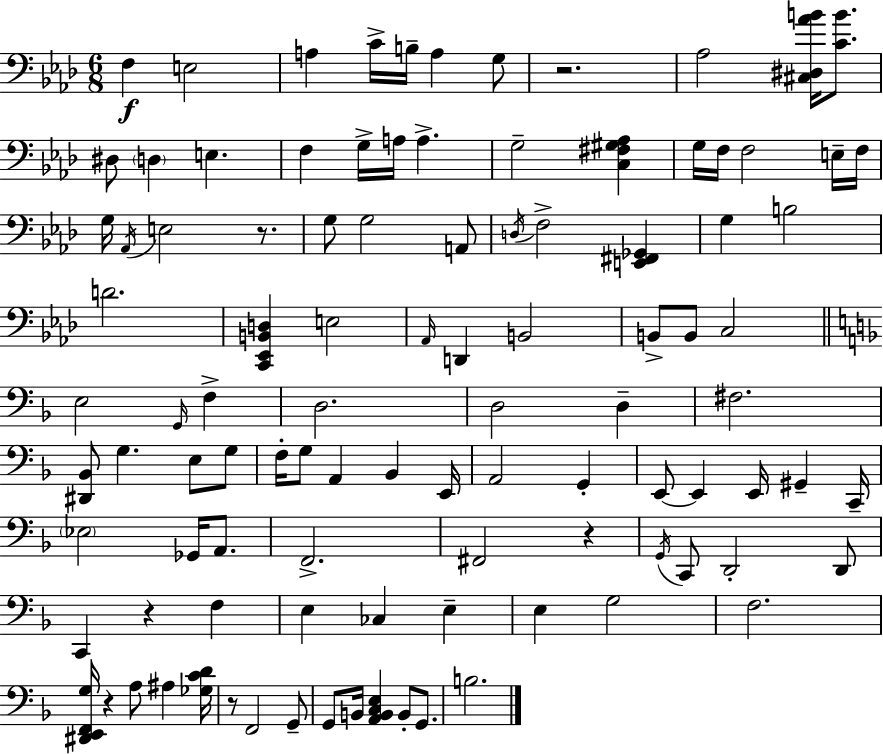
X:1
T:
M:6/8
L:1/8
K:Ab clef=bass
!f!F,2 =E,4 | =A,2 !accent!C/2 !tenuto!=B,/2 =A,2 G, | z6 | A,4 [^C,^D,A=B]/2 [=C=B]3/2 |
^D, =D,2 =E,3 | F,2 !accent!G,/2 =A,/2 !accent!=A,3 | !tenuto!G,4 [C,^F,^G,A,]2 | G,/2 F,/2 F,4 !tenuto!=E,/2 F,/2 |
G,/2 {/A,,/2} =E,4 z3/2 | G, G,4 =A,, | {/=D,/2} !accent!F,4 [=E,,^F,,_G,,]2 | G,2 =B,4 |
=D6 | [C,,E,,=B,,=D,]2 =E,4 | {A,,/2} =D,,2 =B,,4 | !accent!=B,, =B,, C,4 ||
K:Dm clef=bass
E,4 {G,,/2} !accent!F,2 | D,6 | D,4 !tenuto!D,2 | ^F,6 |
[^D,,B,,] G,3 E, G, | .F,/2 G, A,,2 B,,2 E,,/2 | A,,4 .G,,2 | E,,- E,,2 E,,/2 !tenuto!^G,,2 !tenuto!C,,/2 |
_E,4 _G,,/2 A,,3/2 | !accent!F,,6 | ^F,,4 z2 | {/G,,/2} C,, .D,,4 D,, |
C,,2 z2 F,2 | E,2 _C,2 !tenuto!E,2 | E,2 G,4 | F,6 |
[^D,,E,,F,,G,]/2 z2 A, ^A,2 [_G,C=D]/2 | z F,,4 !tenuto!G,, | G,, =B,,/2 [A,,=B,,C,E,]2 .=B,, G,,3/2 | =B,6 |]